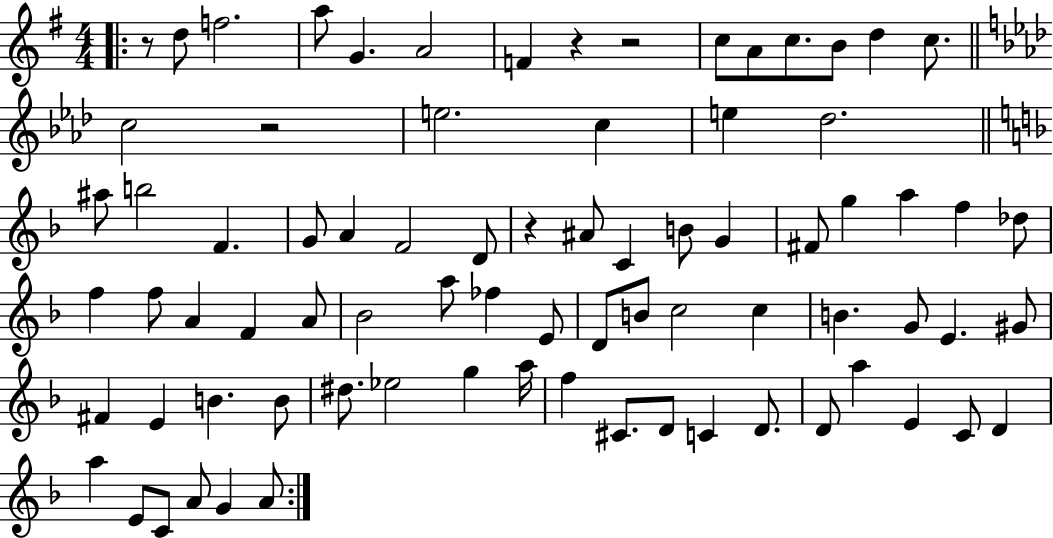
R/e D5/e F5/h. A5/e G4/q. A4/h F4/q R/q R/h C5/e A4/e C5/e. B4/e D5/q C5/e. C5/h R/h E5/h. C5/q E5/q Db5/h. A#5/e B5/h F4/q. G4/e A4/q F4/h D4/e R/q A#4/e C4/q B4/e G4/q F#4/e G5/q A5/q F5/q Db5/e F5/q F5/e A4/q F4/q A4/e Bb4/h A5/e Fb5/q E4/e D4/e B4/e C5/h C5/q B4/q. G4/e E4/q. G#4/e F#4/q E4/q B4/q. B4/e D#5/e. Eb5/h G5/q A5/s F5/q C#4/e. D4/e C4/q D4/e. D4/e A5/q E4/q C4/e D4/q A5/q E4/e C4/e A4/e G4/q A4/e